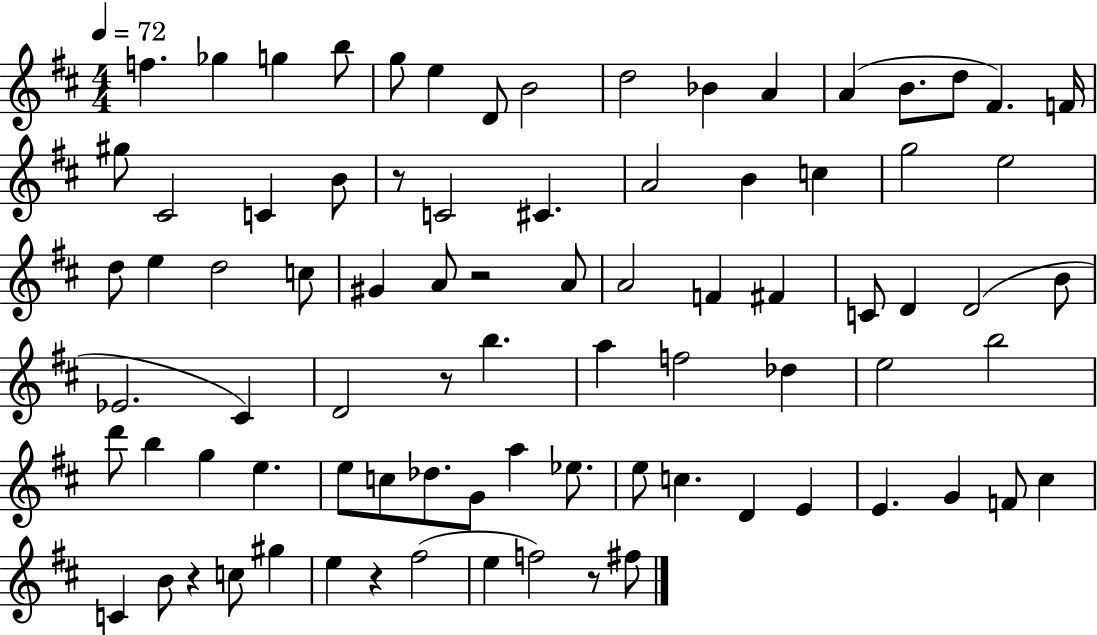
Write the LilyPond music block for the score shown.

{
  \clef treble
  \numericTimeSignature
  \time 4/4
  \key d \major
  \tempo 4 = 72
  f''4. ges''4 g''4 b''8 | g''8 e''4 d'8 b'2 | d''2 bes'4 a'4 | a'4( b'8. d''8 fis'4.) f'16 | \break gis''8 cis'2 c'4 b'8 | r8 c'2 cis'4. | a'2 b'4 c''4 | g''2 e''2 | \break d''8 e''4 d''2 c''8 | gis'4 a'8 r2 a'8 | a'2 f'4 fis'4 | c'8 d'4 d'2( b'8 | \break ees'2. cis'4) | d'2 r8 b''4. | a''4 f''2 des''4 | e''2 b''2 | \break d'''8 b''4 g''4 e''4. | e''8 c''8 des''8. g'8 a''4 ees''8. | e''8 c''4. d'4 e'4 | e'4. g'4 f'8 cis''4 | \break c'4 b'8 r4 c''8 gis''4 | e''4 r4 fis''2( | e''4 f''2) r8 fis''8 | \bar "|."
}